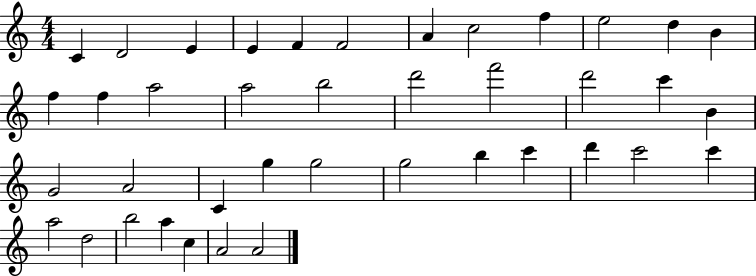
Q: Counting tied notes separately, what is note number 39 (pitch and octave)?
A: A4